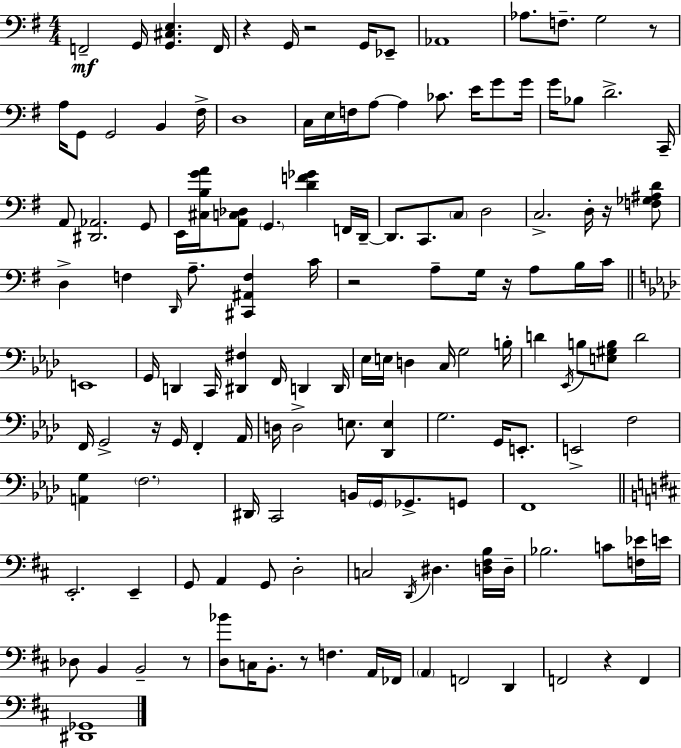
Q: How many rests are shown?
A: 10